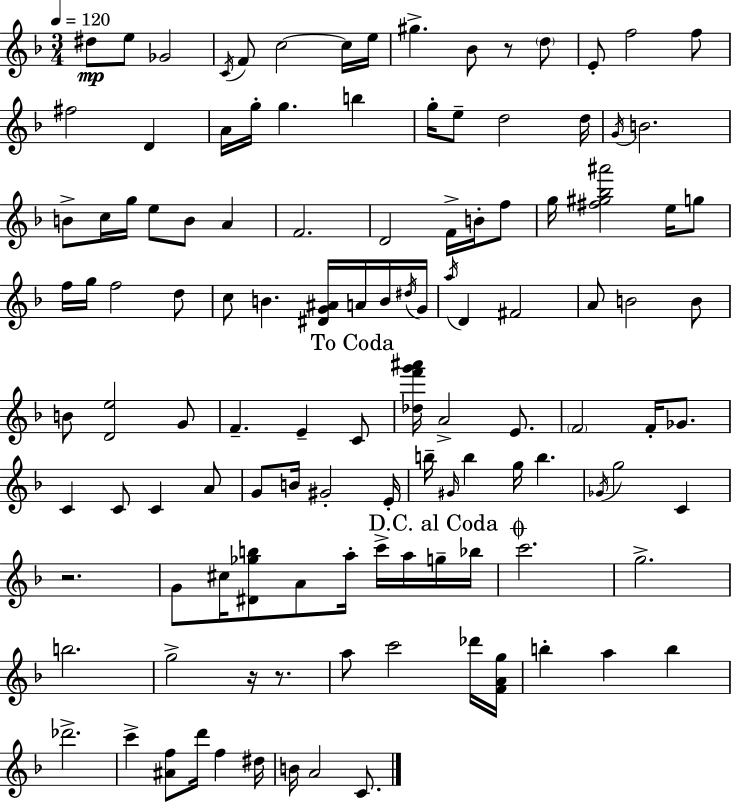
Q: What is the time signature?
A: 3/4